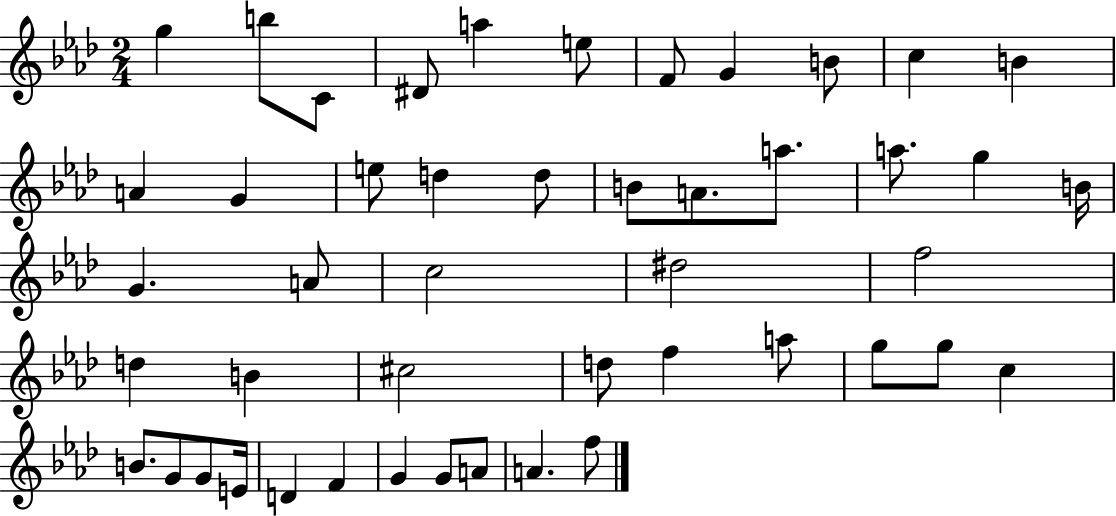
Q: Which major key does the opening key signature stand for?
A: Ab major